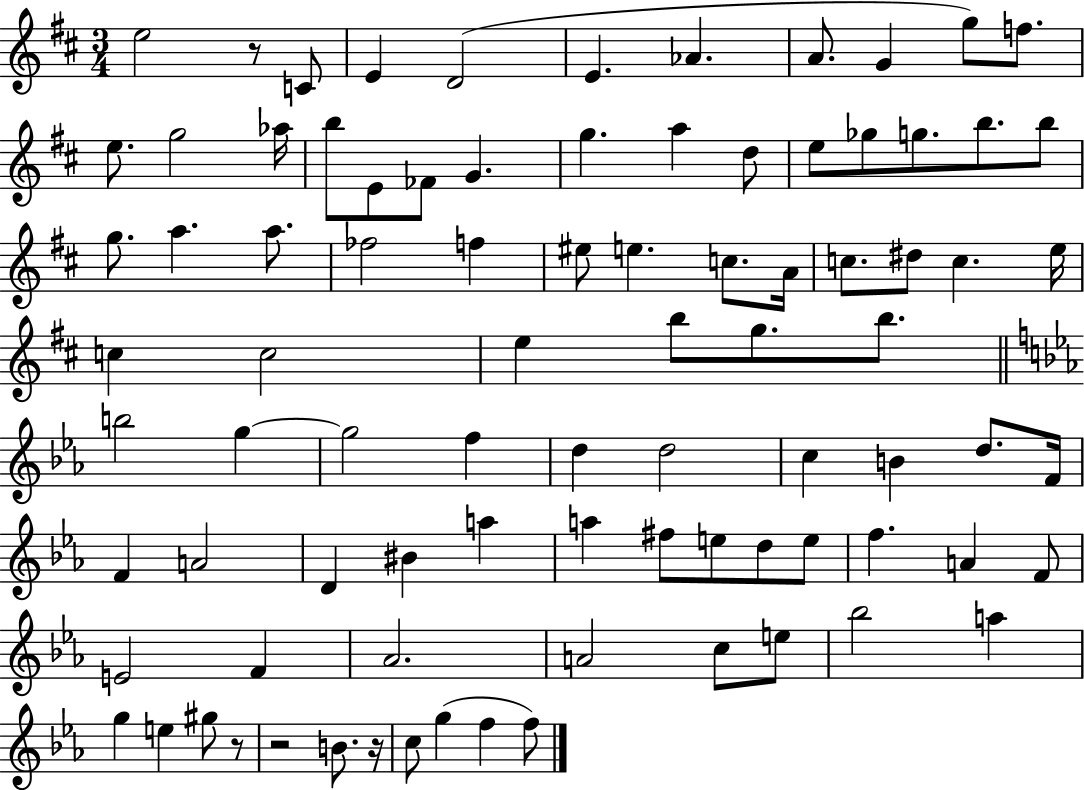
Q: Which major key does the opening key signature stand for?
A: D major